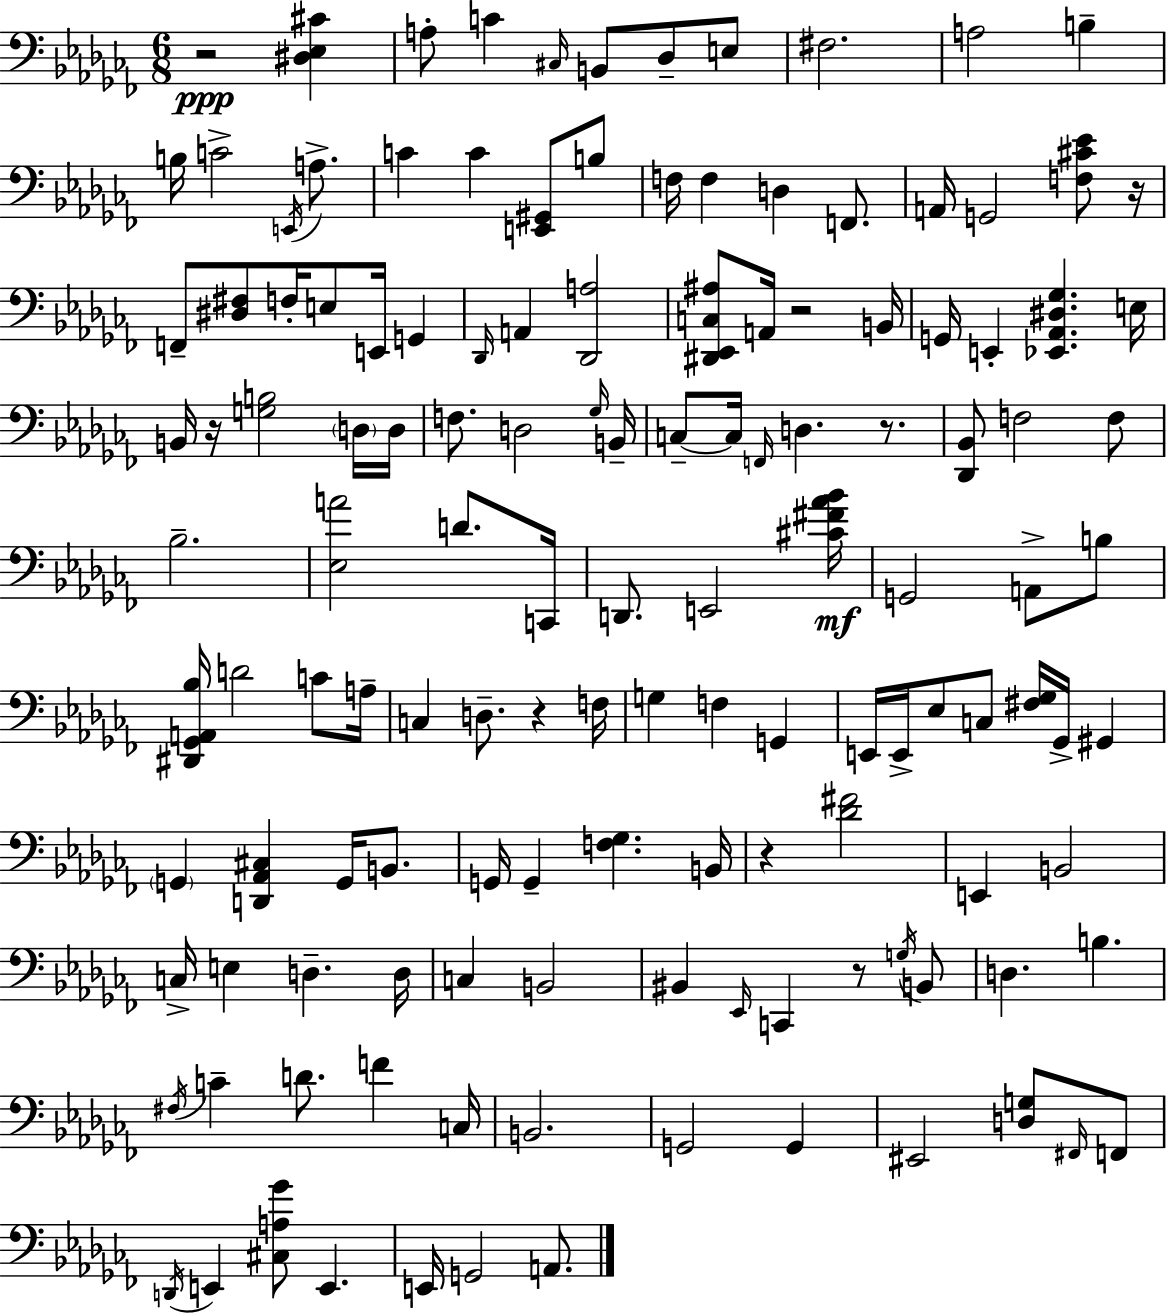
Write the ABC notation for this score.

X:1
T:
M:6/8
L:1/8
K:Abm clef=bass
!ppp!z4 [^D,E,^C]2 | .=A, =C2 {^C,/2} =B,, !tenuto!D, =E, | ^F,6 | =A,4 !tenuto!=B,2 |
=B,/2 !accent!=C4 {/=E,,/2} !accent!=A,3/2 | =C2 =C2 [=E,,^G,,] =B, | =F,/2 =F,2 =D,2 =F,,3/2 | =A,,/2 =G,,4 [=F,^CE] z/2 |
!tenuto!=F,, [^D,^F,] .=F,/2 =E, =E,,/2 =G,,2 | {D,,/2} =A,,2 [D,,=A,]4 | [^D,,E,,=C,^A,] =A,,/2 z4 =B,,/2 | =G,,/2 .=E,,2 [_E,,A,,^D,_G,]3 =E,/2 |
=B,,/2 z/2 [=G,=B,]4 =D,/2 =D,/2 | =F,3/2 =D,4 {G,/2} !tenuto!=B,,/2 | !tenuto!=C,- =C,/2 {=F,,/2} =D,3 z3/2 | [D,,B,,] =F,4 =F, |
!tenuto!B,6 | [E,=A]4 =D3/2 =C,,/2 | =D,,3/2 =E,,4 !mf![^C^FAB]/2 | =G,,4 !accent!=A,, =B, |
[^D,,G,,=A,,B,]/2 =D4 =C !tenuto!=A,/2 | =C,2 !tenuto!=D,3/2 z2 =F,/2 | =G,2 =F,2 =G,,2 | =E,,/2 !accent!=E,,/2 _E, =C, [^F,G,]/2 !accent!G,,/2 ^G,,2 |
=G,,2 [=D,,A,,^C,]2 =G,,/2 =B,,3/2 | =G,,/2 !tenuto!=G,,2 [=F,_G,]3 =B,,/2 | z2 [D^F]4 | =E,,2 =B,,4 |
!accent!=C,/2 =E,2 !tenuto!=D,3 =D,/2 | =C,2 =B,,4 | ^B,,2 {E,,/2} =C,,2 z {/=G,/2} =B,, | =D,3 =B,3 |
{/^F,/2} !tenuto!=C2 =D3/2 =F2 =C,/2 | =B,,6 | =G,,4 =G,,2 | ^E,,4 [=D,=G,] {^F,,/2} =F,, |
{/=D,,/2} =E,,2 [^C,=A,G] =E,,3 | =E,,/2 =G,,4 =A,,3/2 |]